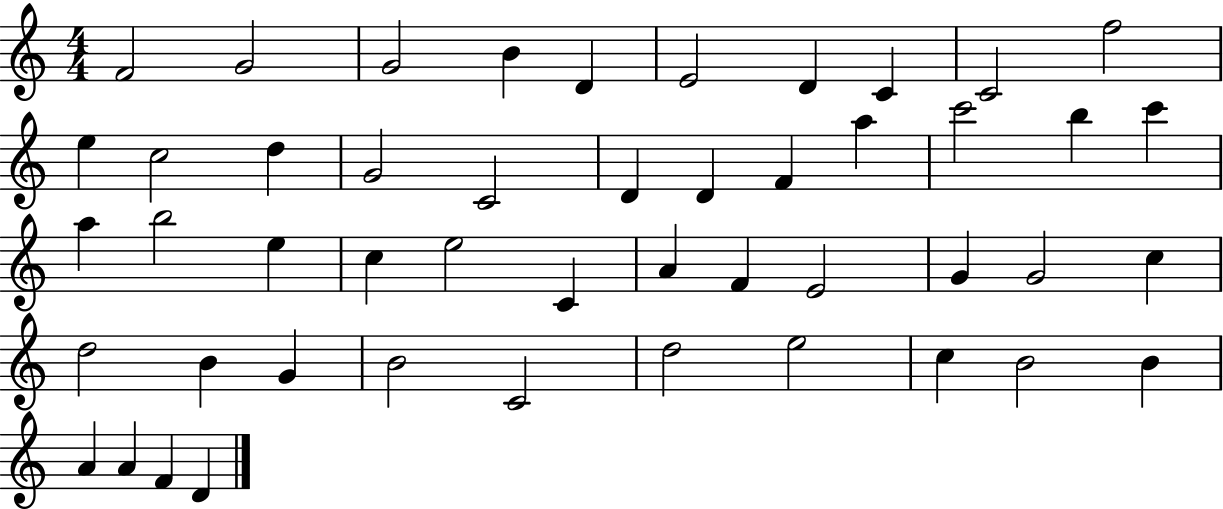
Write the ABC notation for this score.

X:1
T:
M:4/4
L:1/8
K:C
F4 G4 | G4 B2 D2 | E4 D2 C2 | C4 f4 |
e2 c4 d2 | G4 C4 | D2 D2 F2 a2 | c'4 b2 c'2 |
a2 b4 e2 | c2 e4 C2 | A2 F2 E4 | G2 G4 c2 |
d4 B2 G2 | B4 C4 | d4 e4 | c2 B4 B2 |
A2 A2 F2 D2 |]